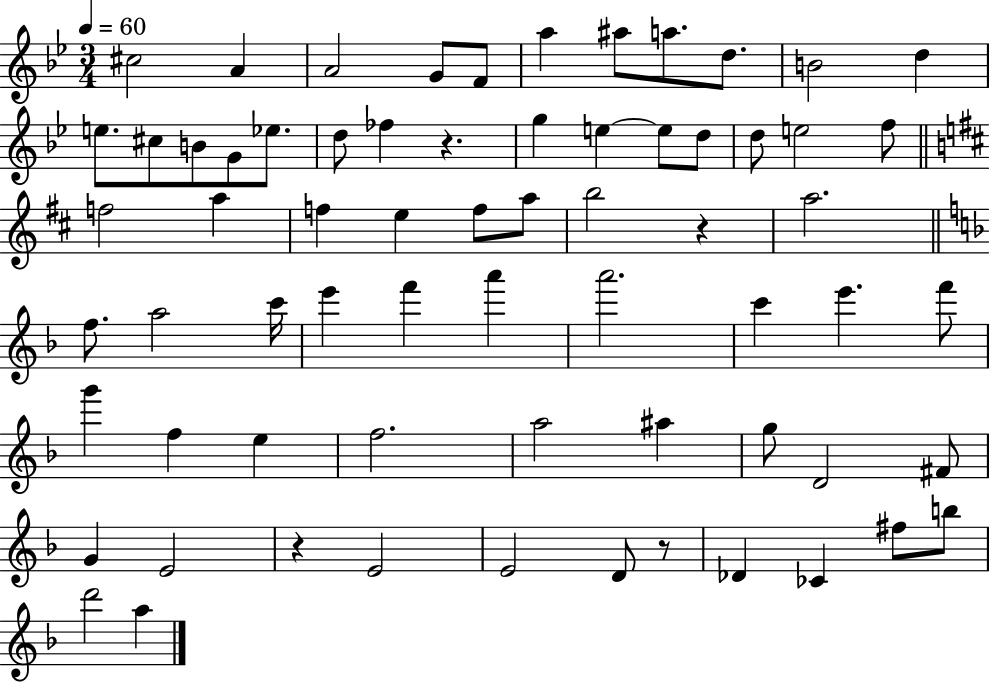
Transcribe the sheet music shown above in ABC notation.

X:1
T:
M:3/4
L:1/8
Q:1/4=60
K:Bb
^c4 A2 | A4 G F | a2 ^a =a3/2 d3/2 | =B4 d2 |
=e3/2 ^c =B G _e3/2 | d _f2 z3 | g2 =e2- =e d | d =e4 f ||
K:D
=f4 a2 | =f2 e2 =f a | b4 z2 | a6 ||
K:Dm
f3/2 a4 c'/2 | e'2 f'2 a'2 | a'6 | c'2 e'3 f' |
g'2 f2 e2 | f6 | a4 ^a2 | g D4 ^F |
G2 E4 | z2 E4 | E4 D z | _D2 _C2 ^f =b |
d'4 a2 |]